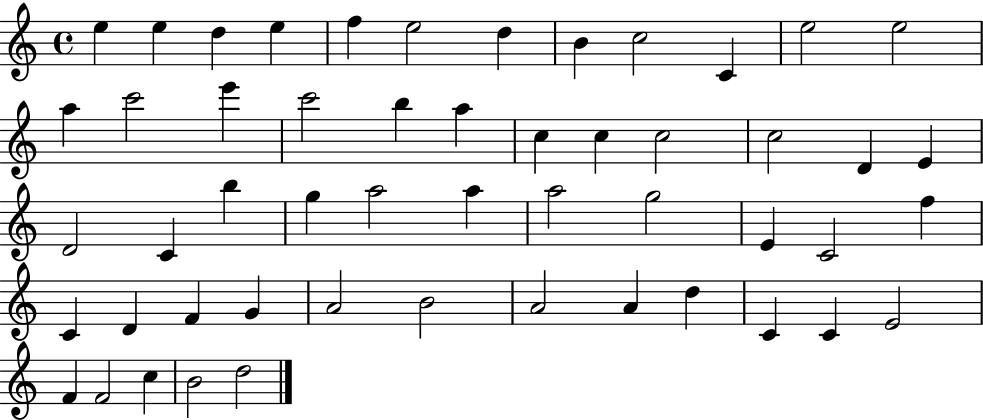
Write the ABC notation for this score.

X:1
T:
M:C
L:1/8
K:C
e2 e2 d2 e2 | f2 e4 d2 | B2 c4 C2 | e4 e4 |
a2 c'4 e'2 | c'4 b2 a2 | c2 c2 c4 | c4 D2 E2 |
D4 C2 b2 | g2 a4 a2 | a4 g4 | E2 C4 f2 |
C2 D2 F2 G2 | A4 B4 | A4 A2 d2 | C2 C2 E4 |
F2 F4 c2 | B4 d4 |]